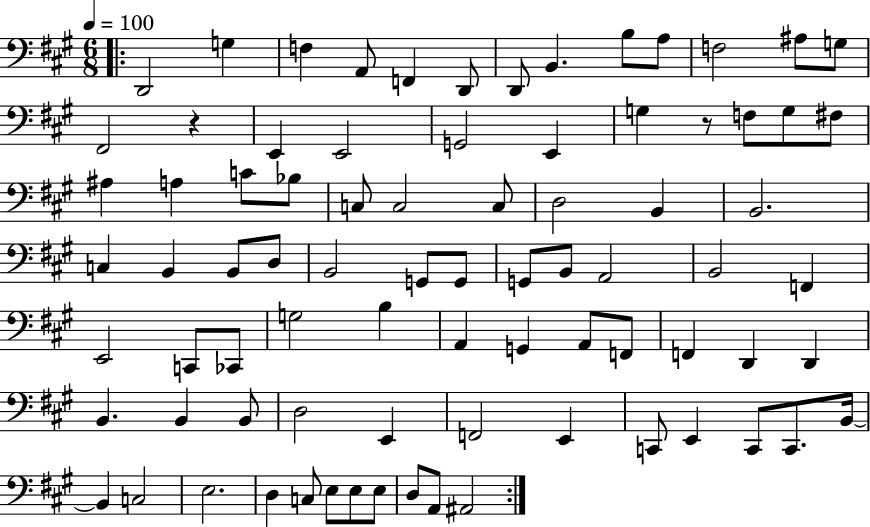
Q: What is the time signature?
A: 6/8